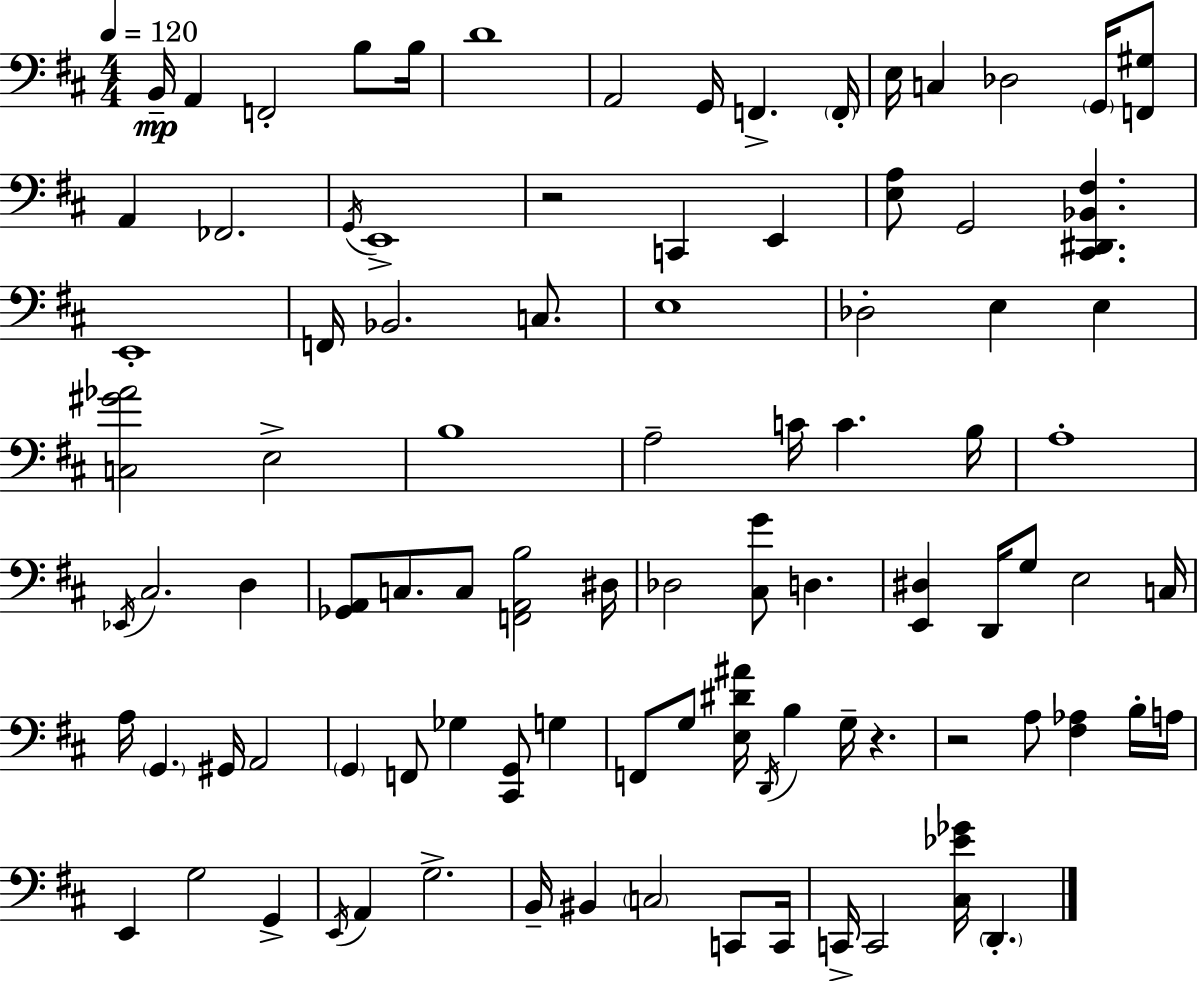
X:1
T:
M:4/4
L:1/8
Q:1/4=120
K:D clef=bass
!mp!!tenuto!B,,/2 A,,2 .=F,,4 B, B,/2 | D8 | A,,4 G,,/2 !accent!=F,,3 .=F,,/2 | E,/2 =C,2 _D,4 G,,/2 [=F,,^G,] |
A,,2 _F,,6 | {/G,,/2} !accent!E,,8 | z4 =C,,2 E,,2 | [E,A,] G,,4 [C,,^D,,_B,,F,]3 |
.E,,8 | =F,,/2 _B,,6 =C,3/2 | E,8 | ._D,4 E,2 E,2 |
[=C,^G_A]4 !accent!E,4 | B,8 | !tenuto!A,4 =C/2 =C3 B,/2 | .A,8 |
{/_E,,/2} C,6 D,2 | [_G,,A,,] =C,3/2 =C, [=F,,A,,B,]4 ^D,/2 | _D,4 [C,G] =D,3 | [E,,^D,]2 =D,,/2 G, E,4 =C,/2 |
A,/2 G,,3 ^G,,/2 A,,4 | G,,2 =F,, _G,2 [C,,=G,,] =G,2 | =F,, G, [E,^D^A]/2 {/=D,,/2} B,2 !tenuto!G,/2 z3 | z4 A, [F,_A,]2 .B,/2 =A,/2 |
E,,2 G,4 !accent!G,,2 | {/E,,/2} A,,2 !accent!G,6 | !tenuto!B,,/2 ^B,,2 =C,4 =C,, =C,,/2 | !accent!=C,,/2 =C,,4 [^C,_E_G]/2 .D,,3 |]